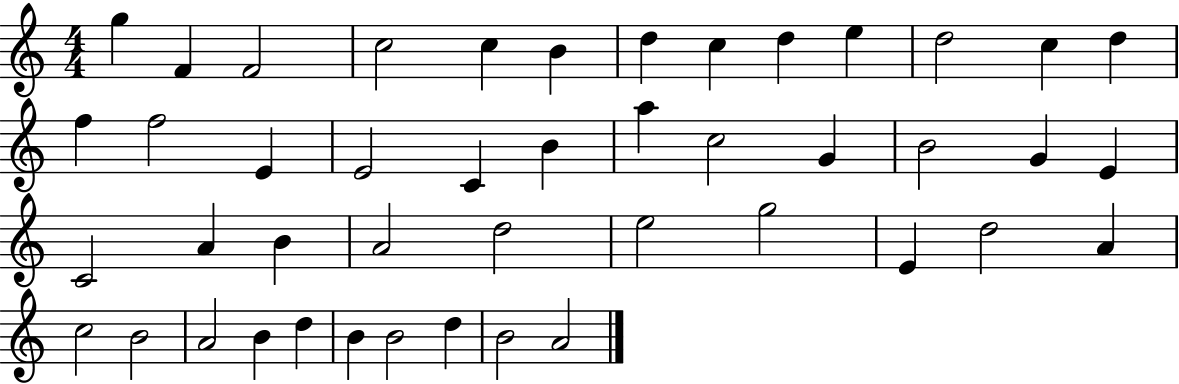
G5/q F4/q F4/h C5/h C5/q B4/q D5/q C5/q D5/q E5/q D5/h C5/q D5/q F5/q F5/h E4/q E4/h C4/q B4/q A5/q C5/h G4/q B4/h G4/q E4/q C4/h A4/q B4/q A4/h D5/h E5/h G5/h E4/q D5/h A4/q C5/h B4/h A4/h B4/q D5/q B4/q B4/h D5/q B4/h A4/h